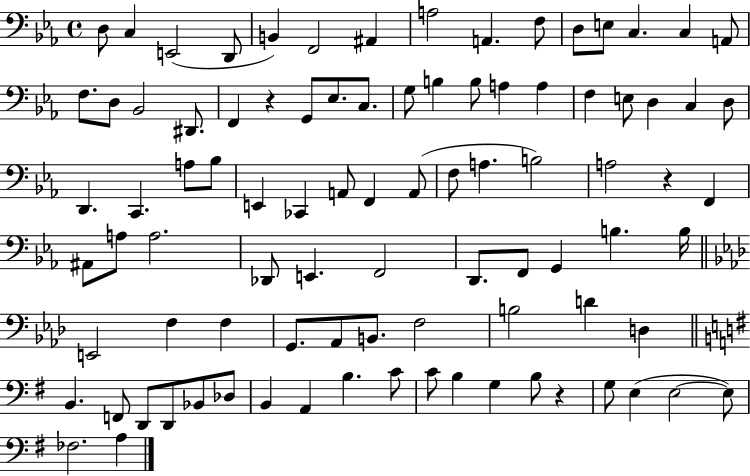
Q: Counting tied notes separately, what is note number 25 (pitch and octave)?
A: B3